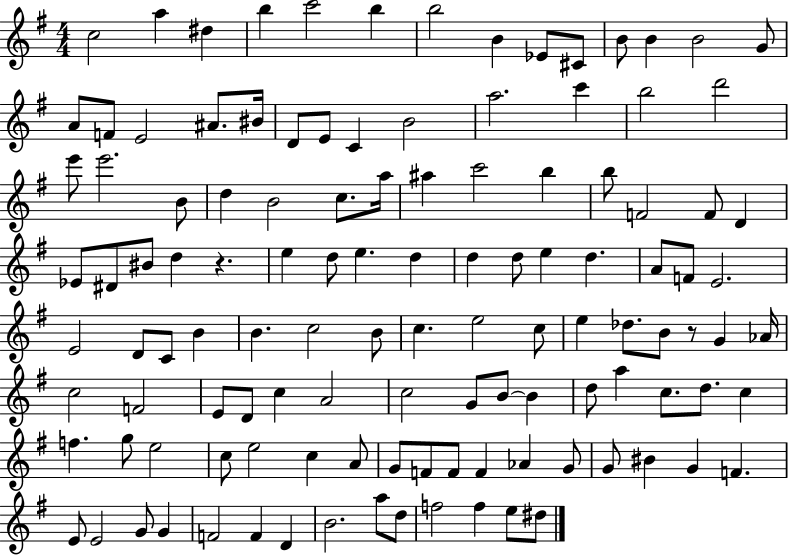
{
  \clef treble
  \numericTimeSignature
  \time 4/4
  \key g \major
  c''2 a''4 dis''4 | b''4 c'''2 b''4 | b''2 b'4 ees'8 cis'8 | b'8 b'4 b'2 g'8 | \break a'8 f'8 e'2 ais'8. bis'16 | d'8 e'8 c'4 b'2 | a''2. c'''4 | b''2 d'''2 | \break e'''8 e'''2. b'8 | d''4 b'2 c''8. a''16 | ais''4 c'''2 b''4 | b''8 f'2 f'8 d'4 | \break ees'8 dis'8 bis'8 d''4 r4. | e''4 d''8 e''4. d''4 | d''4 d''8 e''4 d''4. | a'8 f'8 e'2. | \break e'2 d'8 c'8 b'4 | b'4. c''2 b'8 | c''4. e''2 c''8 | e''4 des''8. b'8 r8 g'4 aes'16 | \break c''2 f'2 | e'8 d'8 c''4 a'2 | c''2 g'8 b'8~ b'4 | d''8 a''4 c''8. d''8. c''4 | \break f''4. g''8 e''2 | c''8 e''2 c''4 a'8 | g'8 f'8 f'8 f'4 aes'4 g'8 | g'8 bis'4 g'4 f'4. | \break e'8 e'2 g'8 g'4 | f'2 f'4 d'4 | b'2. a''8 d''8 | f''2 f''4 e''8 dis''8 | \break \bar "|."
}